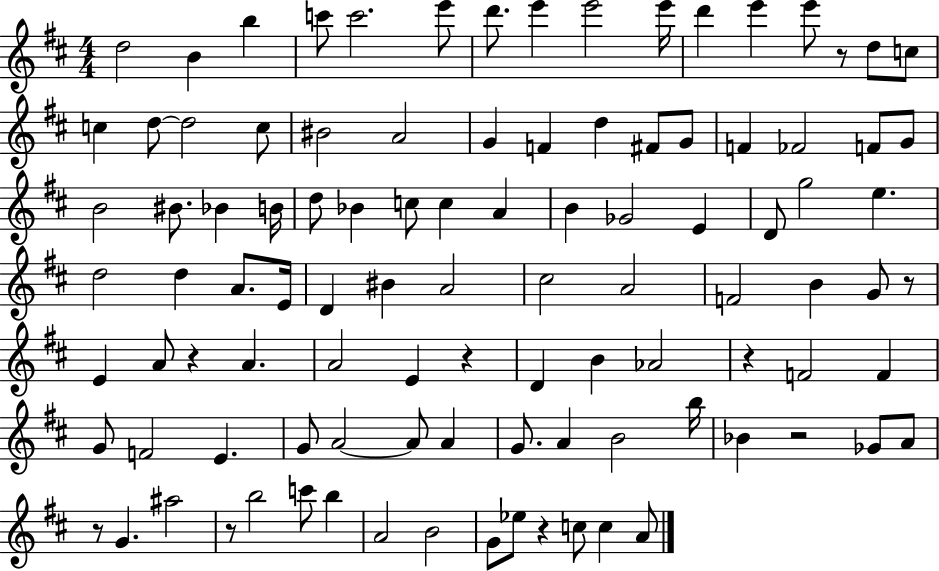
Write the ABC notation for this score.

X:1
T:
M:4/4
L:1/8
K:D
d4 B2 b2 | =c' =c'6 e' | d'3/2 e'2 e'4 e'/2 | d'2 e'2 e' z d =c |
=c2 d- d4 =c | ^B4 A4 | G2 =F2 d2 ^F G | =F2 _F4 =F G |
B4 ^B3/2 _B2 =B/2 | d _B2 =c =c2 A2 | B2 _G4 E2 | D g4 e3 |
d4 d2 A3/2 E/2 | D2 ^B2 A4 | c4 A4 | =F4 B2 G z |
E2 A z2 A3 | A4 E2 z2 | D2 B2 _A4 | z2 =F4 =F2 |
G =F4 E3 | G A4- A A2 | G3/2 A2 B4 b/2 | _B2 z4 _G A |
z G3 ^a4 | z b4 =c' b2 | A4 B4 | G _e z2 =c =c2 A |]